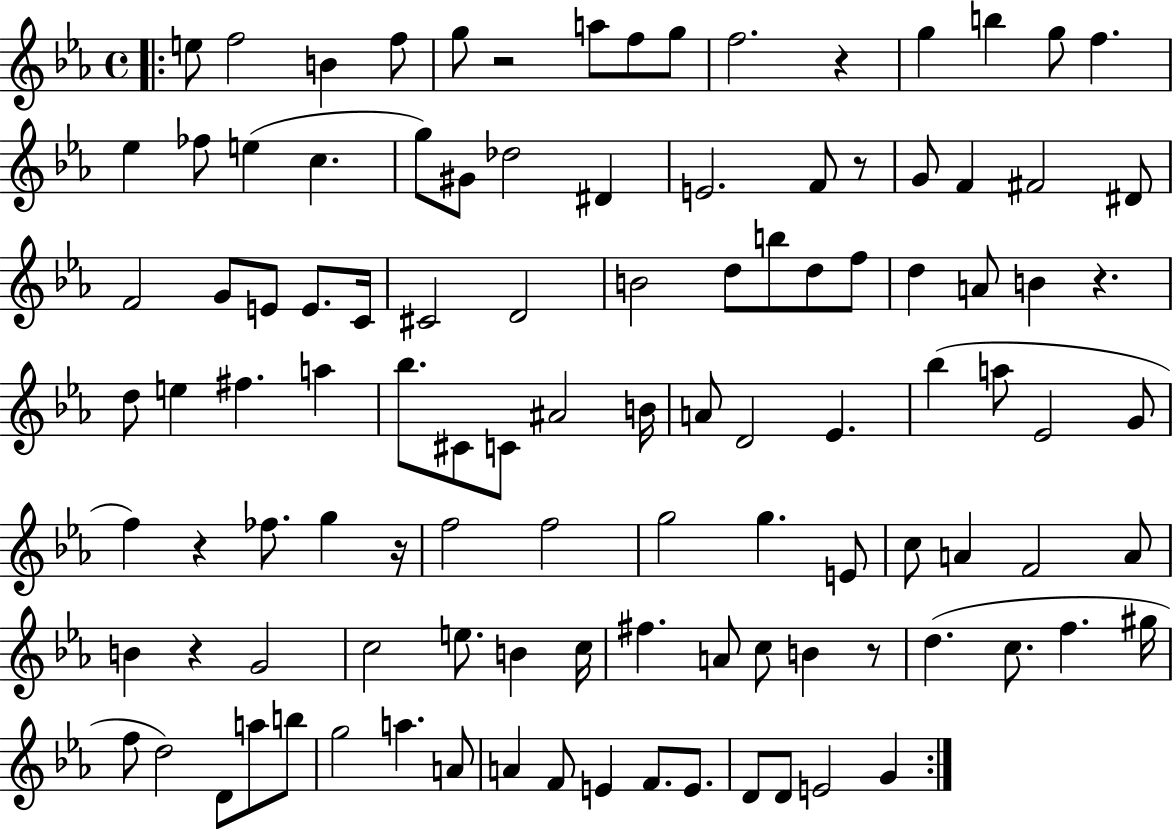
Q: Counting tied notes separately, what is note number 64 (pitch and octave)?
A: G5